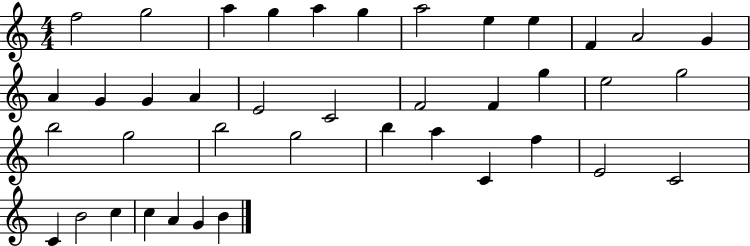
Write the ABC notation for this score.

X:1
T:
M:4/4
L:1/8
K:C
f4 g4 | a2 g2 a2 g2 | a4 e2 e2 | F2 A4 G2 |
A2 G2 G2 A2 | E4 C4 | F4 F2 g2 | e4 g4 |
b4 g4 | b4 g4 | b2 a2 C2 f2 | E4 C4 |
C2 B4 c2 | c2 A2 G2 B2 |]